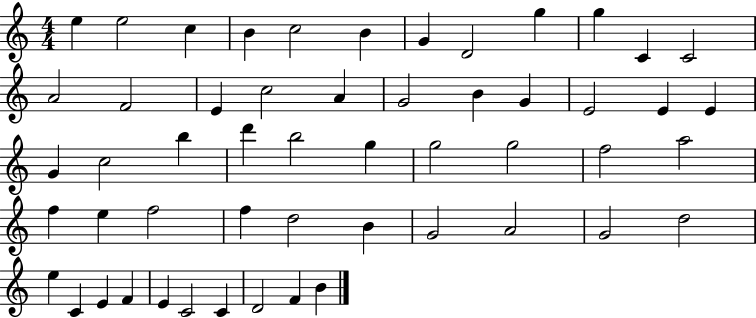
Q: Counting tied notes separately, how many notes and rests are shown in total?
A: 53